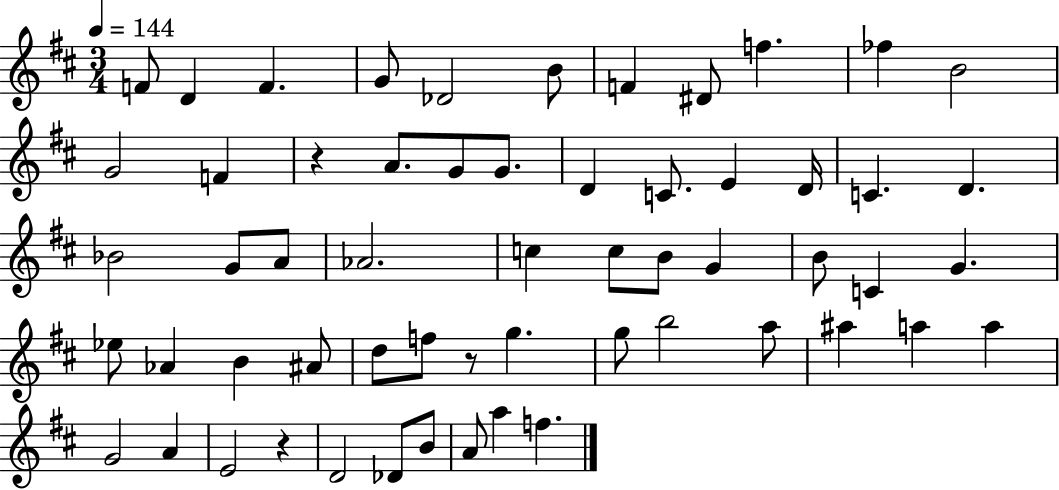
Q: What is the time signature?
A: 3/4